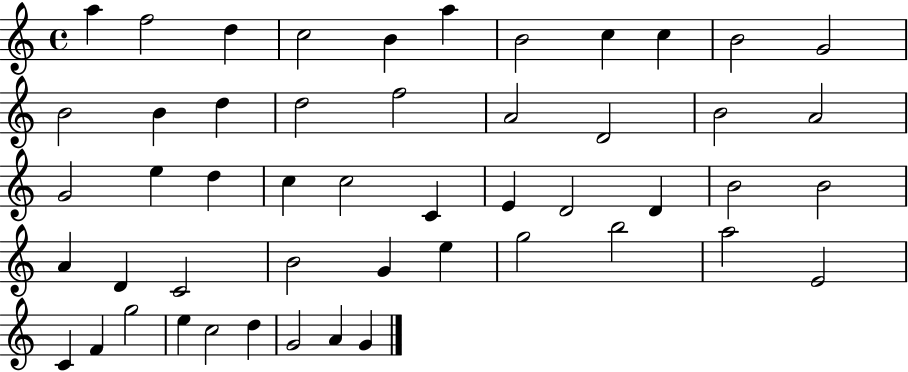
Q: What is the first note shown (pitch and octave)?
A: A5